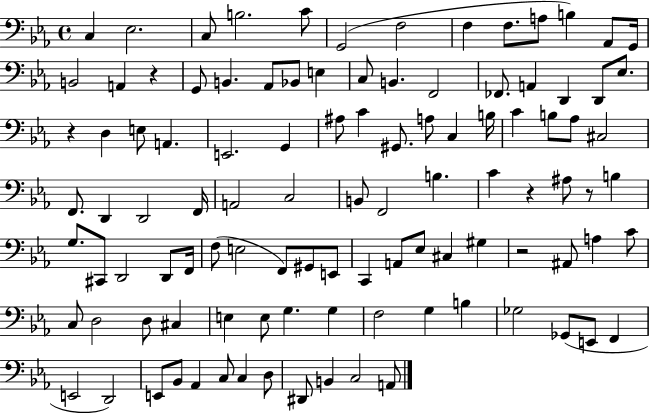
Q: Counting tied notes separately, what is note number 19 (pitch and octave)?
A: Bb2